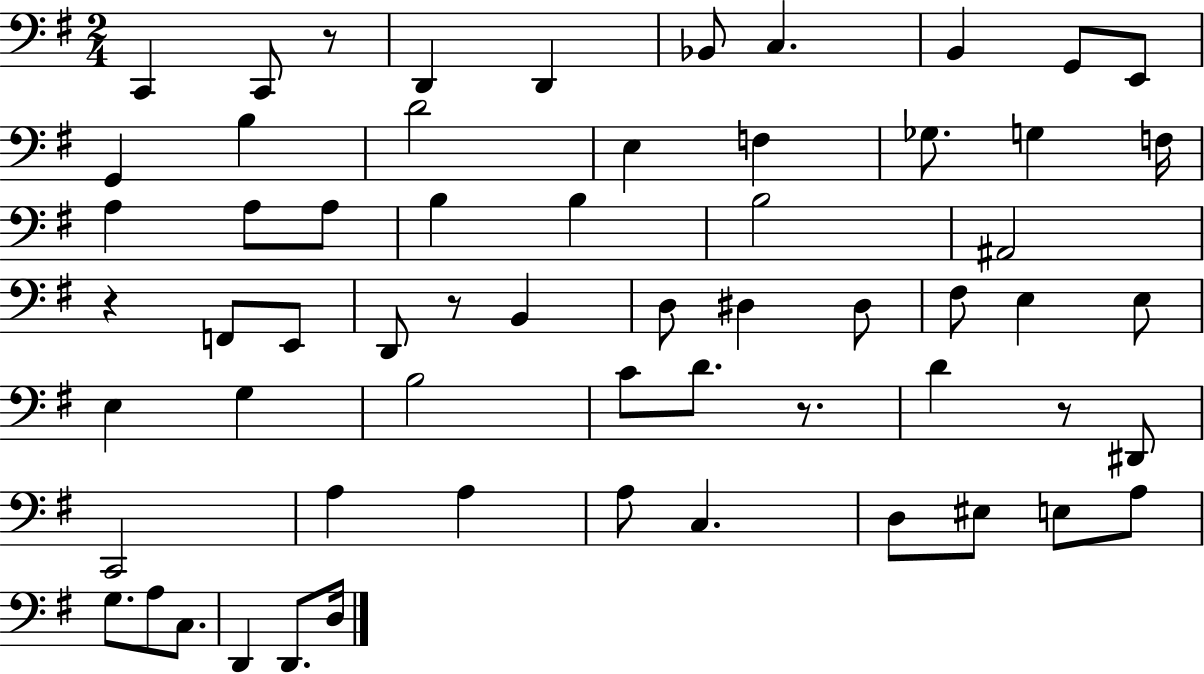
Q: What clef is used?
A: bass